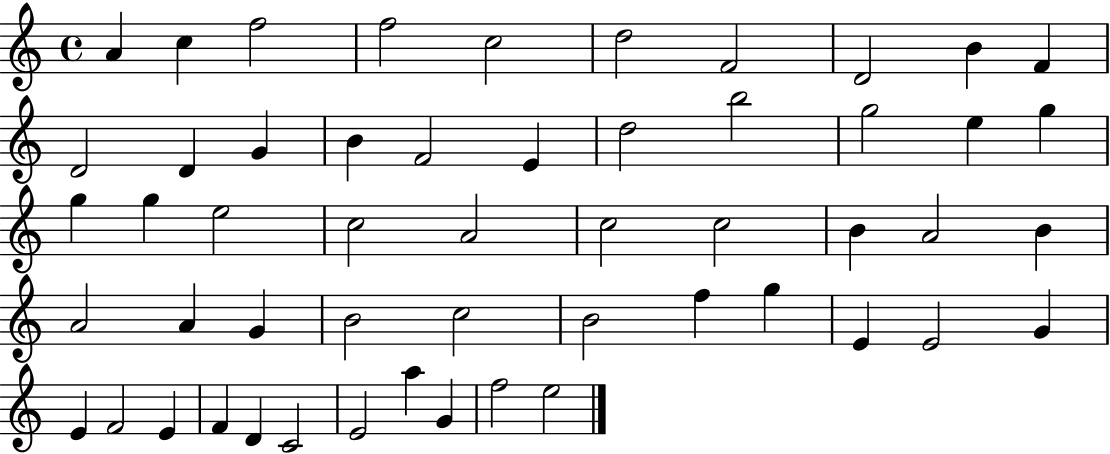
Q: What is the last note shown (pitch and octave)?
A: E5